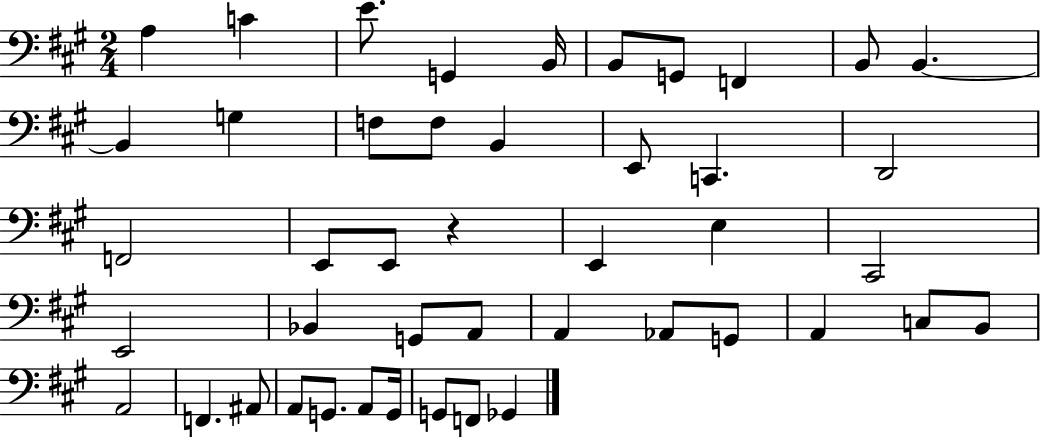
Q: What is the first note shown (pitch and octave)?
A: A3